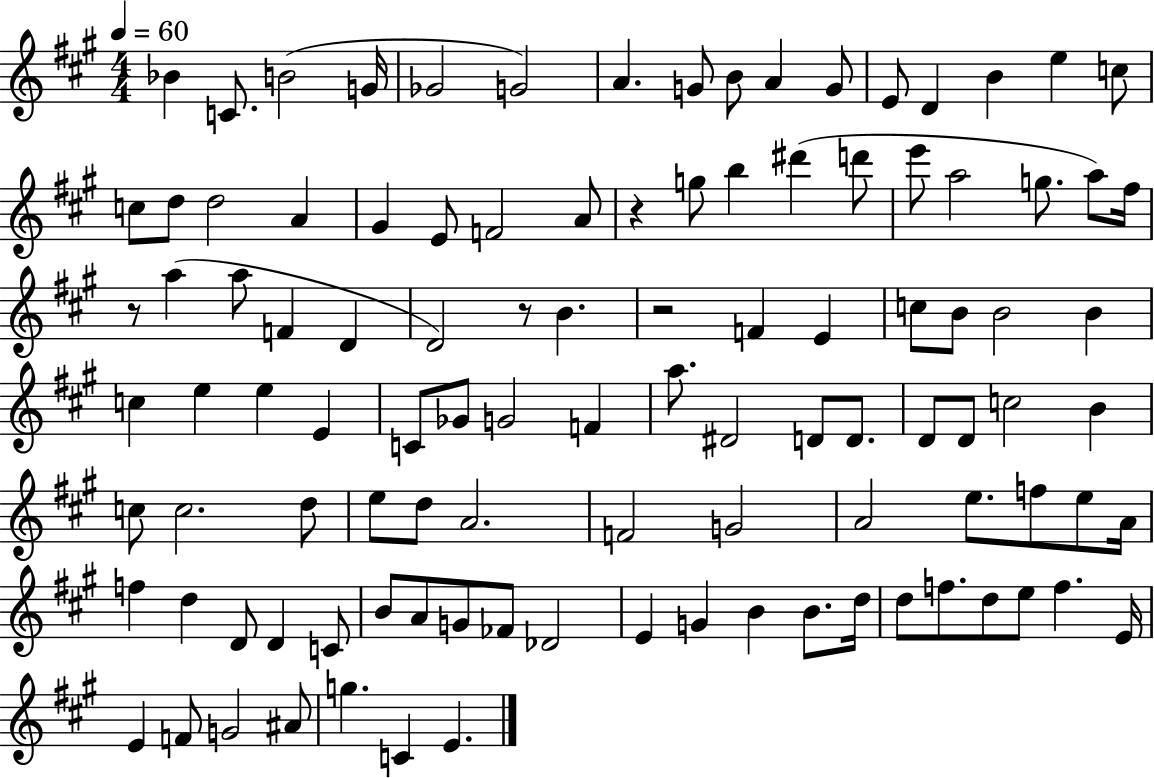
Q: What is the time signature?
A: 4/4